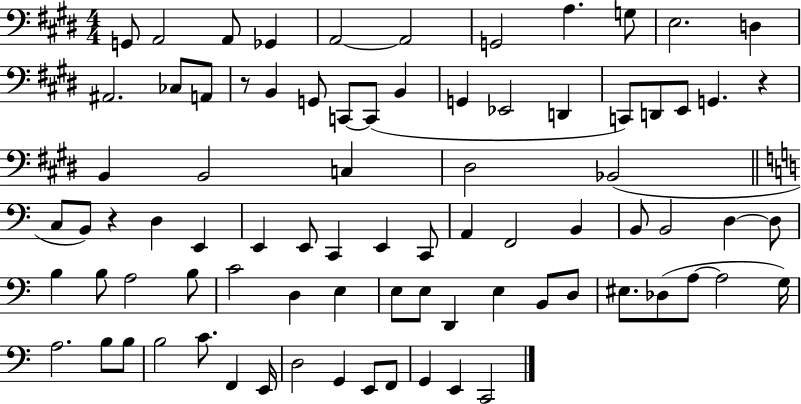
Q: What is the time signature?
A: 4/4